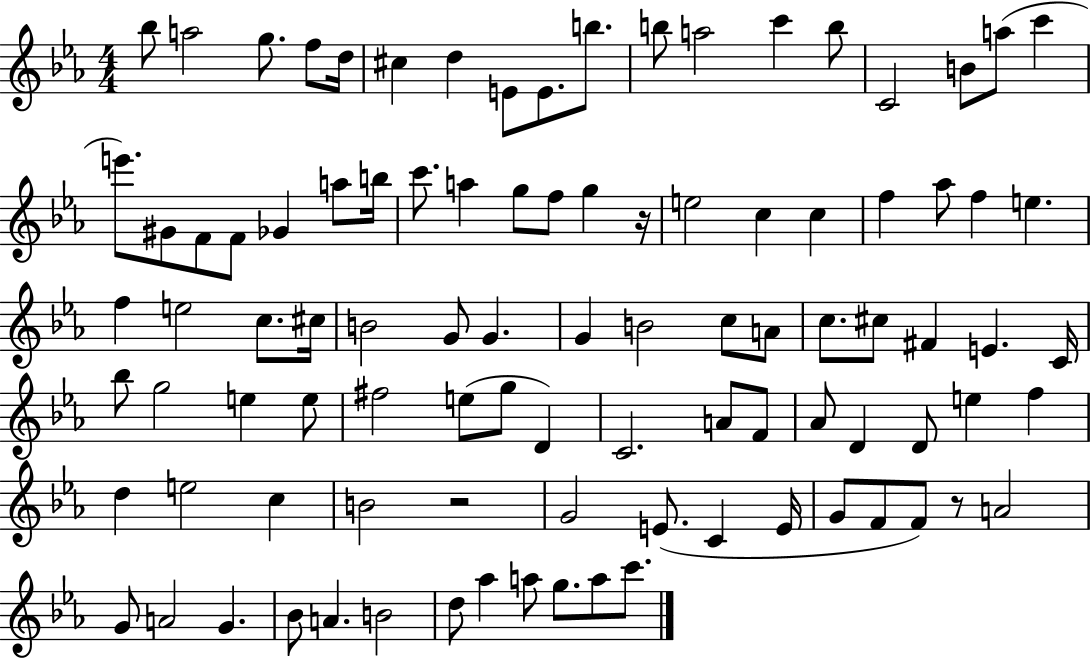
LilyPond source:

{
  \clef treble
  \numericTimeSignature
  \time 4/4
  \key ees \major
  bes''8 a''2 g''8. f''8 d''16 | cis''4 d''4 e'8 e'8. b''8. | b''8 a''2 c'''4 b''8 | c'2 b'8 a''8( c'''4 | \break e'''8.) gis'8 f'8 f'8 ges'4 a''8 b''16 | c'''8. a''4 g''8 f''8 g''4 r16 | e''2 c''4 c''4 | f''4 aes''8 f''4 e''4. | \break f''4 e''2 c''8. cis''16 | b'2 g'8 g'4. | g'4 b'2 c''8 a'8 | c''8. cis''8 fis'4 e'4. c'16 | \break bes''8 g''2 e''4 e''8 | fis''2 e''8( g''8 d'4) | c'2. a'8 f'8 | aes'8 d'4 d'8 e''4 f''4 | \break d''4 e''2 c''4 | b'2 r2 | g'2 e'8.( c'4 e'16 | g'8 f'8 f'8) r8 a'2 | \break g'8 a'2 g'4. | bes'8 a'4. b'2 | d''8 aes''4 a''8 g''8. a''8 c'''8. | \bar "|."
}